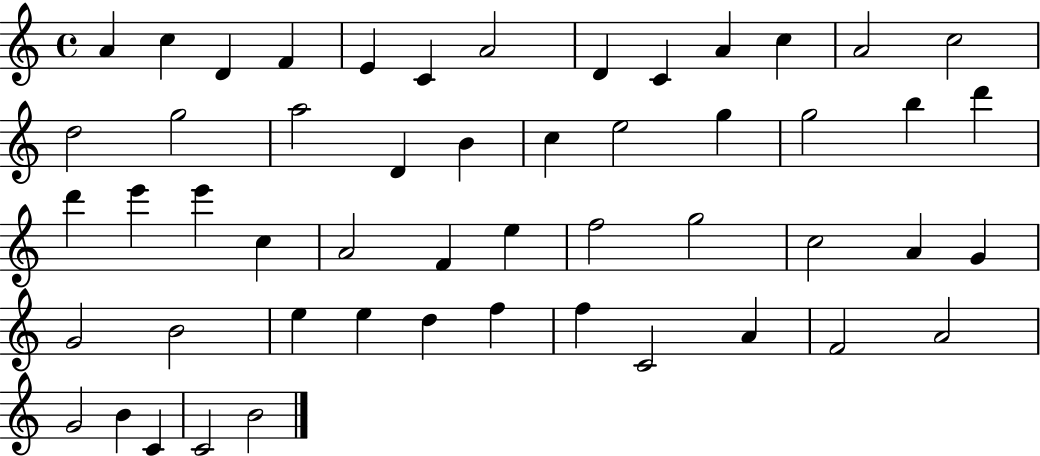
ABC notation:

X:1
T:
M:C
L:1/8
K:C
A2 c2 D2 F2 | E2 C2 A4 | D2 C2 A2 c2 | A4 c4 |
d4 g4 | a4 D2 B2 | c2 e4 g2 | g4 b2 d'2 |
d'2 e'2 e'2 c2 | A4 F2 e2 | f4 g4 | c4 A2 G2 |
G4 B4 | e2 e2 d2 f2 | f2 C4 A2 | F4 A4 |
G4 B2 C2 | C4 B4 |]